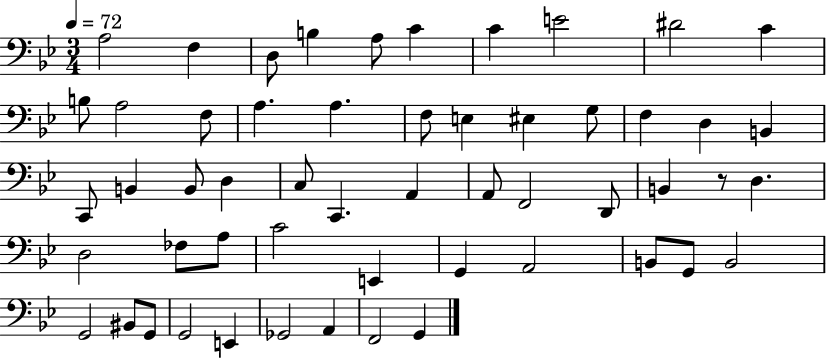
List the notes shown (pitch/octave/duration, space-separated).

A3/h F3/q D3/e B3/q A3/e C4/q C4/q E4/h D#4/h C4/q B3/e A3/h F3/e A3/q. A3/q. F3/e E3/q E#3/q G3/e F3/q D3/q B2/q C2/e B2/q B2/e D3/q C3/e C2/q. A2/q A2/e F2/h D2/e B2/q R/e D3/q. D3/h Fb3/e A3/e C4/h E2/q G2/q A2/h B2/e G2/e B2/h G2/h B#2/e G2/e G2/h E2/q Gb2/h A2/q F2/h G2/q